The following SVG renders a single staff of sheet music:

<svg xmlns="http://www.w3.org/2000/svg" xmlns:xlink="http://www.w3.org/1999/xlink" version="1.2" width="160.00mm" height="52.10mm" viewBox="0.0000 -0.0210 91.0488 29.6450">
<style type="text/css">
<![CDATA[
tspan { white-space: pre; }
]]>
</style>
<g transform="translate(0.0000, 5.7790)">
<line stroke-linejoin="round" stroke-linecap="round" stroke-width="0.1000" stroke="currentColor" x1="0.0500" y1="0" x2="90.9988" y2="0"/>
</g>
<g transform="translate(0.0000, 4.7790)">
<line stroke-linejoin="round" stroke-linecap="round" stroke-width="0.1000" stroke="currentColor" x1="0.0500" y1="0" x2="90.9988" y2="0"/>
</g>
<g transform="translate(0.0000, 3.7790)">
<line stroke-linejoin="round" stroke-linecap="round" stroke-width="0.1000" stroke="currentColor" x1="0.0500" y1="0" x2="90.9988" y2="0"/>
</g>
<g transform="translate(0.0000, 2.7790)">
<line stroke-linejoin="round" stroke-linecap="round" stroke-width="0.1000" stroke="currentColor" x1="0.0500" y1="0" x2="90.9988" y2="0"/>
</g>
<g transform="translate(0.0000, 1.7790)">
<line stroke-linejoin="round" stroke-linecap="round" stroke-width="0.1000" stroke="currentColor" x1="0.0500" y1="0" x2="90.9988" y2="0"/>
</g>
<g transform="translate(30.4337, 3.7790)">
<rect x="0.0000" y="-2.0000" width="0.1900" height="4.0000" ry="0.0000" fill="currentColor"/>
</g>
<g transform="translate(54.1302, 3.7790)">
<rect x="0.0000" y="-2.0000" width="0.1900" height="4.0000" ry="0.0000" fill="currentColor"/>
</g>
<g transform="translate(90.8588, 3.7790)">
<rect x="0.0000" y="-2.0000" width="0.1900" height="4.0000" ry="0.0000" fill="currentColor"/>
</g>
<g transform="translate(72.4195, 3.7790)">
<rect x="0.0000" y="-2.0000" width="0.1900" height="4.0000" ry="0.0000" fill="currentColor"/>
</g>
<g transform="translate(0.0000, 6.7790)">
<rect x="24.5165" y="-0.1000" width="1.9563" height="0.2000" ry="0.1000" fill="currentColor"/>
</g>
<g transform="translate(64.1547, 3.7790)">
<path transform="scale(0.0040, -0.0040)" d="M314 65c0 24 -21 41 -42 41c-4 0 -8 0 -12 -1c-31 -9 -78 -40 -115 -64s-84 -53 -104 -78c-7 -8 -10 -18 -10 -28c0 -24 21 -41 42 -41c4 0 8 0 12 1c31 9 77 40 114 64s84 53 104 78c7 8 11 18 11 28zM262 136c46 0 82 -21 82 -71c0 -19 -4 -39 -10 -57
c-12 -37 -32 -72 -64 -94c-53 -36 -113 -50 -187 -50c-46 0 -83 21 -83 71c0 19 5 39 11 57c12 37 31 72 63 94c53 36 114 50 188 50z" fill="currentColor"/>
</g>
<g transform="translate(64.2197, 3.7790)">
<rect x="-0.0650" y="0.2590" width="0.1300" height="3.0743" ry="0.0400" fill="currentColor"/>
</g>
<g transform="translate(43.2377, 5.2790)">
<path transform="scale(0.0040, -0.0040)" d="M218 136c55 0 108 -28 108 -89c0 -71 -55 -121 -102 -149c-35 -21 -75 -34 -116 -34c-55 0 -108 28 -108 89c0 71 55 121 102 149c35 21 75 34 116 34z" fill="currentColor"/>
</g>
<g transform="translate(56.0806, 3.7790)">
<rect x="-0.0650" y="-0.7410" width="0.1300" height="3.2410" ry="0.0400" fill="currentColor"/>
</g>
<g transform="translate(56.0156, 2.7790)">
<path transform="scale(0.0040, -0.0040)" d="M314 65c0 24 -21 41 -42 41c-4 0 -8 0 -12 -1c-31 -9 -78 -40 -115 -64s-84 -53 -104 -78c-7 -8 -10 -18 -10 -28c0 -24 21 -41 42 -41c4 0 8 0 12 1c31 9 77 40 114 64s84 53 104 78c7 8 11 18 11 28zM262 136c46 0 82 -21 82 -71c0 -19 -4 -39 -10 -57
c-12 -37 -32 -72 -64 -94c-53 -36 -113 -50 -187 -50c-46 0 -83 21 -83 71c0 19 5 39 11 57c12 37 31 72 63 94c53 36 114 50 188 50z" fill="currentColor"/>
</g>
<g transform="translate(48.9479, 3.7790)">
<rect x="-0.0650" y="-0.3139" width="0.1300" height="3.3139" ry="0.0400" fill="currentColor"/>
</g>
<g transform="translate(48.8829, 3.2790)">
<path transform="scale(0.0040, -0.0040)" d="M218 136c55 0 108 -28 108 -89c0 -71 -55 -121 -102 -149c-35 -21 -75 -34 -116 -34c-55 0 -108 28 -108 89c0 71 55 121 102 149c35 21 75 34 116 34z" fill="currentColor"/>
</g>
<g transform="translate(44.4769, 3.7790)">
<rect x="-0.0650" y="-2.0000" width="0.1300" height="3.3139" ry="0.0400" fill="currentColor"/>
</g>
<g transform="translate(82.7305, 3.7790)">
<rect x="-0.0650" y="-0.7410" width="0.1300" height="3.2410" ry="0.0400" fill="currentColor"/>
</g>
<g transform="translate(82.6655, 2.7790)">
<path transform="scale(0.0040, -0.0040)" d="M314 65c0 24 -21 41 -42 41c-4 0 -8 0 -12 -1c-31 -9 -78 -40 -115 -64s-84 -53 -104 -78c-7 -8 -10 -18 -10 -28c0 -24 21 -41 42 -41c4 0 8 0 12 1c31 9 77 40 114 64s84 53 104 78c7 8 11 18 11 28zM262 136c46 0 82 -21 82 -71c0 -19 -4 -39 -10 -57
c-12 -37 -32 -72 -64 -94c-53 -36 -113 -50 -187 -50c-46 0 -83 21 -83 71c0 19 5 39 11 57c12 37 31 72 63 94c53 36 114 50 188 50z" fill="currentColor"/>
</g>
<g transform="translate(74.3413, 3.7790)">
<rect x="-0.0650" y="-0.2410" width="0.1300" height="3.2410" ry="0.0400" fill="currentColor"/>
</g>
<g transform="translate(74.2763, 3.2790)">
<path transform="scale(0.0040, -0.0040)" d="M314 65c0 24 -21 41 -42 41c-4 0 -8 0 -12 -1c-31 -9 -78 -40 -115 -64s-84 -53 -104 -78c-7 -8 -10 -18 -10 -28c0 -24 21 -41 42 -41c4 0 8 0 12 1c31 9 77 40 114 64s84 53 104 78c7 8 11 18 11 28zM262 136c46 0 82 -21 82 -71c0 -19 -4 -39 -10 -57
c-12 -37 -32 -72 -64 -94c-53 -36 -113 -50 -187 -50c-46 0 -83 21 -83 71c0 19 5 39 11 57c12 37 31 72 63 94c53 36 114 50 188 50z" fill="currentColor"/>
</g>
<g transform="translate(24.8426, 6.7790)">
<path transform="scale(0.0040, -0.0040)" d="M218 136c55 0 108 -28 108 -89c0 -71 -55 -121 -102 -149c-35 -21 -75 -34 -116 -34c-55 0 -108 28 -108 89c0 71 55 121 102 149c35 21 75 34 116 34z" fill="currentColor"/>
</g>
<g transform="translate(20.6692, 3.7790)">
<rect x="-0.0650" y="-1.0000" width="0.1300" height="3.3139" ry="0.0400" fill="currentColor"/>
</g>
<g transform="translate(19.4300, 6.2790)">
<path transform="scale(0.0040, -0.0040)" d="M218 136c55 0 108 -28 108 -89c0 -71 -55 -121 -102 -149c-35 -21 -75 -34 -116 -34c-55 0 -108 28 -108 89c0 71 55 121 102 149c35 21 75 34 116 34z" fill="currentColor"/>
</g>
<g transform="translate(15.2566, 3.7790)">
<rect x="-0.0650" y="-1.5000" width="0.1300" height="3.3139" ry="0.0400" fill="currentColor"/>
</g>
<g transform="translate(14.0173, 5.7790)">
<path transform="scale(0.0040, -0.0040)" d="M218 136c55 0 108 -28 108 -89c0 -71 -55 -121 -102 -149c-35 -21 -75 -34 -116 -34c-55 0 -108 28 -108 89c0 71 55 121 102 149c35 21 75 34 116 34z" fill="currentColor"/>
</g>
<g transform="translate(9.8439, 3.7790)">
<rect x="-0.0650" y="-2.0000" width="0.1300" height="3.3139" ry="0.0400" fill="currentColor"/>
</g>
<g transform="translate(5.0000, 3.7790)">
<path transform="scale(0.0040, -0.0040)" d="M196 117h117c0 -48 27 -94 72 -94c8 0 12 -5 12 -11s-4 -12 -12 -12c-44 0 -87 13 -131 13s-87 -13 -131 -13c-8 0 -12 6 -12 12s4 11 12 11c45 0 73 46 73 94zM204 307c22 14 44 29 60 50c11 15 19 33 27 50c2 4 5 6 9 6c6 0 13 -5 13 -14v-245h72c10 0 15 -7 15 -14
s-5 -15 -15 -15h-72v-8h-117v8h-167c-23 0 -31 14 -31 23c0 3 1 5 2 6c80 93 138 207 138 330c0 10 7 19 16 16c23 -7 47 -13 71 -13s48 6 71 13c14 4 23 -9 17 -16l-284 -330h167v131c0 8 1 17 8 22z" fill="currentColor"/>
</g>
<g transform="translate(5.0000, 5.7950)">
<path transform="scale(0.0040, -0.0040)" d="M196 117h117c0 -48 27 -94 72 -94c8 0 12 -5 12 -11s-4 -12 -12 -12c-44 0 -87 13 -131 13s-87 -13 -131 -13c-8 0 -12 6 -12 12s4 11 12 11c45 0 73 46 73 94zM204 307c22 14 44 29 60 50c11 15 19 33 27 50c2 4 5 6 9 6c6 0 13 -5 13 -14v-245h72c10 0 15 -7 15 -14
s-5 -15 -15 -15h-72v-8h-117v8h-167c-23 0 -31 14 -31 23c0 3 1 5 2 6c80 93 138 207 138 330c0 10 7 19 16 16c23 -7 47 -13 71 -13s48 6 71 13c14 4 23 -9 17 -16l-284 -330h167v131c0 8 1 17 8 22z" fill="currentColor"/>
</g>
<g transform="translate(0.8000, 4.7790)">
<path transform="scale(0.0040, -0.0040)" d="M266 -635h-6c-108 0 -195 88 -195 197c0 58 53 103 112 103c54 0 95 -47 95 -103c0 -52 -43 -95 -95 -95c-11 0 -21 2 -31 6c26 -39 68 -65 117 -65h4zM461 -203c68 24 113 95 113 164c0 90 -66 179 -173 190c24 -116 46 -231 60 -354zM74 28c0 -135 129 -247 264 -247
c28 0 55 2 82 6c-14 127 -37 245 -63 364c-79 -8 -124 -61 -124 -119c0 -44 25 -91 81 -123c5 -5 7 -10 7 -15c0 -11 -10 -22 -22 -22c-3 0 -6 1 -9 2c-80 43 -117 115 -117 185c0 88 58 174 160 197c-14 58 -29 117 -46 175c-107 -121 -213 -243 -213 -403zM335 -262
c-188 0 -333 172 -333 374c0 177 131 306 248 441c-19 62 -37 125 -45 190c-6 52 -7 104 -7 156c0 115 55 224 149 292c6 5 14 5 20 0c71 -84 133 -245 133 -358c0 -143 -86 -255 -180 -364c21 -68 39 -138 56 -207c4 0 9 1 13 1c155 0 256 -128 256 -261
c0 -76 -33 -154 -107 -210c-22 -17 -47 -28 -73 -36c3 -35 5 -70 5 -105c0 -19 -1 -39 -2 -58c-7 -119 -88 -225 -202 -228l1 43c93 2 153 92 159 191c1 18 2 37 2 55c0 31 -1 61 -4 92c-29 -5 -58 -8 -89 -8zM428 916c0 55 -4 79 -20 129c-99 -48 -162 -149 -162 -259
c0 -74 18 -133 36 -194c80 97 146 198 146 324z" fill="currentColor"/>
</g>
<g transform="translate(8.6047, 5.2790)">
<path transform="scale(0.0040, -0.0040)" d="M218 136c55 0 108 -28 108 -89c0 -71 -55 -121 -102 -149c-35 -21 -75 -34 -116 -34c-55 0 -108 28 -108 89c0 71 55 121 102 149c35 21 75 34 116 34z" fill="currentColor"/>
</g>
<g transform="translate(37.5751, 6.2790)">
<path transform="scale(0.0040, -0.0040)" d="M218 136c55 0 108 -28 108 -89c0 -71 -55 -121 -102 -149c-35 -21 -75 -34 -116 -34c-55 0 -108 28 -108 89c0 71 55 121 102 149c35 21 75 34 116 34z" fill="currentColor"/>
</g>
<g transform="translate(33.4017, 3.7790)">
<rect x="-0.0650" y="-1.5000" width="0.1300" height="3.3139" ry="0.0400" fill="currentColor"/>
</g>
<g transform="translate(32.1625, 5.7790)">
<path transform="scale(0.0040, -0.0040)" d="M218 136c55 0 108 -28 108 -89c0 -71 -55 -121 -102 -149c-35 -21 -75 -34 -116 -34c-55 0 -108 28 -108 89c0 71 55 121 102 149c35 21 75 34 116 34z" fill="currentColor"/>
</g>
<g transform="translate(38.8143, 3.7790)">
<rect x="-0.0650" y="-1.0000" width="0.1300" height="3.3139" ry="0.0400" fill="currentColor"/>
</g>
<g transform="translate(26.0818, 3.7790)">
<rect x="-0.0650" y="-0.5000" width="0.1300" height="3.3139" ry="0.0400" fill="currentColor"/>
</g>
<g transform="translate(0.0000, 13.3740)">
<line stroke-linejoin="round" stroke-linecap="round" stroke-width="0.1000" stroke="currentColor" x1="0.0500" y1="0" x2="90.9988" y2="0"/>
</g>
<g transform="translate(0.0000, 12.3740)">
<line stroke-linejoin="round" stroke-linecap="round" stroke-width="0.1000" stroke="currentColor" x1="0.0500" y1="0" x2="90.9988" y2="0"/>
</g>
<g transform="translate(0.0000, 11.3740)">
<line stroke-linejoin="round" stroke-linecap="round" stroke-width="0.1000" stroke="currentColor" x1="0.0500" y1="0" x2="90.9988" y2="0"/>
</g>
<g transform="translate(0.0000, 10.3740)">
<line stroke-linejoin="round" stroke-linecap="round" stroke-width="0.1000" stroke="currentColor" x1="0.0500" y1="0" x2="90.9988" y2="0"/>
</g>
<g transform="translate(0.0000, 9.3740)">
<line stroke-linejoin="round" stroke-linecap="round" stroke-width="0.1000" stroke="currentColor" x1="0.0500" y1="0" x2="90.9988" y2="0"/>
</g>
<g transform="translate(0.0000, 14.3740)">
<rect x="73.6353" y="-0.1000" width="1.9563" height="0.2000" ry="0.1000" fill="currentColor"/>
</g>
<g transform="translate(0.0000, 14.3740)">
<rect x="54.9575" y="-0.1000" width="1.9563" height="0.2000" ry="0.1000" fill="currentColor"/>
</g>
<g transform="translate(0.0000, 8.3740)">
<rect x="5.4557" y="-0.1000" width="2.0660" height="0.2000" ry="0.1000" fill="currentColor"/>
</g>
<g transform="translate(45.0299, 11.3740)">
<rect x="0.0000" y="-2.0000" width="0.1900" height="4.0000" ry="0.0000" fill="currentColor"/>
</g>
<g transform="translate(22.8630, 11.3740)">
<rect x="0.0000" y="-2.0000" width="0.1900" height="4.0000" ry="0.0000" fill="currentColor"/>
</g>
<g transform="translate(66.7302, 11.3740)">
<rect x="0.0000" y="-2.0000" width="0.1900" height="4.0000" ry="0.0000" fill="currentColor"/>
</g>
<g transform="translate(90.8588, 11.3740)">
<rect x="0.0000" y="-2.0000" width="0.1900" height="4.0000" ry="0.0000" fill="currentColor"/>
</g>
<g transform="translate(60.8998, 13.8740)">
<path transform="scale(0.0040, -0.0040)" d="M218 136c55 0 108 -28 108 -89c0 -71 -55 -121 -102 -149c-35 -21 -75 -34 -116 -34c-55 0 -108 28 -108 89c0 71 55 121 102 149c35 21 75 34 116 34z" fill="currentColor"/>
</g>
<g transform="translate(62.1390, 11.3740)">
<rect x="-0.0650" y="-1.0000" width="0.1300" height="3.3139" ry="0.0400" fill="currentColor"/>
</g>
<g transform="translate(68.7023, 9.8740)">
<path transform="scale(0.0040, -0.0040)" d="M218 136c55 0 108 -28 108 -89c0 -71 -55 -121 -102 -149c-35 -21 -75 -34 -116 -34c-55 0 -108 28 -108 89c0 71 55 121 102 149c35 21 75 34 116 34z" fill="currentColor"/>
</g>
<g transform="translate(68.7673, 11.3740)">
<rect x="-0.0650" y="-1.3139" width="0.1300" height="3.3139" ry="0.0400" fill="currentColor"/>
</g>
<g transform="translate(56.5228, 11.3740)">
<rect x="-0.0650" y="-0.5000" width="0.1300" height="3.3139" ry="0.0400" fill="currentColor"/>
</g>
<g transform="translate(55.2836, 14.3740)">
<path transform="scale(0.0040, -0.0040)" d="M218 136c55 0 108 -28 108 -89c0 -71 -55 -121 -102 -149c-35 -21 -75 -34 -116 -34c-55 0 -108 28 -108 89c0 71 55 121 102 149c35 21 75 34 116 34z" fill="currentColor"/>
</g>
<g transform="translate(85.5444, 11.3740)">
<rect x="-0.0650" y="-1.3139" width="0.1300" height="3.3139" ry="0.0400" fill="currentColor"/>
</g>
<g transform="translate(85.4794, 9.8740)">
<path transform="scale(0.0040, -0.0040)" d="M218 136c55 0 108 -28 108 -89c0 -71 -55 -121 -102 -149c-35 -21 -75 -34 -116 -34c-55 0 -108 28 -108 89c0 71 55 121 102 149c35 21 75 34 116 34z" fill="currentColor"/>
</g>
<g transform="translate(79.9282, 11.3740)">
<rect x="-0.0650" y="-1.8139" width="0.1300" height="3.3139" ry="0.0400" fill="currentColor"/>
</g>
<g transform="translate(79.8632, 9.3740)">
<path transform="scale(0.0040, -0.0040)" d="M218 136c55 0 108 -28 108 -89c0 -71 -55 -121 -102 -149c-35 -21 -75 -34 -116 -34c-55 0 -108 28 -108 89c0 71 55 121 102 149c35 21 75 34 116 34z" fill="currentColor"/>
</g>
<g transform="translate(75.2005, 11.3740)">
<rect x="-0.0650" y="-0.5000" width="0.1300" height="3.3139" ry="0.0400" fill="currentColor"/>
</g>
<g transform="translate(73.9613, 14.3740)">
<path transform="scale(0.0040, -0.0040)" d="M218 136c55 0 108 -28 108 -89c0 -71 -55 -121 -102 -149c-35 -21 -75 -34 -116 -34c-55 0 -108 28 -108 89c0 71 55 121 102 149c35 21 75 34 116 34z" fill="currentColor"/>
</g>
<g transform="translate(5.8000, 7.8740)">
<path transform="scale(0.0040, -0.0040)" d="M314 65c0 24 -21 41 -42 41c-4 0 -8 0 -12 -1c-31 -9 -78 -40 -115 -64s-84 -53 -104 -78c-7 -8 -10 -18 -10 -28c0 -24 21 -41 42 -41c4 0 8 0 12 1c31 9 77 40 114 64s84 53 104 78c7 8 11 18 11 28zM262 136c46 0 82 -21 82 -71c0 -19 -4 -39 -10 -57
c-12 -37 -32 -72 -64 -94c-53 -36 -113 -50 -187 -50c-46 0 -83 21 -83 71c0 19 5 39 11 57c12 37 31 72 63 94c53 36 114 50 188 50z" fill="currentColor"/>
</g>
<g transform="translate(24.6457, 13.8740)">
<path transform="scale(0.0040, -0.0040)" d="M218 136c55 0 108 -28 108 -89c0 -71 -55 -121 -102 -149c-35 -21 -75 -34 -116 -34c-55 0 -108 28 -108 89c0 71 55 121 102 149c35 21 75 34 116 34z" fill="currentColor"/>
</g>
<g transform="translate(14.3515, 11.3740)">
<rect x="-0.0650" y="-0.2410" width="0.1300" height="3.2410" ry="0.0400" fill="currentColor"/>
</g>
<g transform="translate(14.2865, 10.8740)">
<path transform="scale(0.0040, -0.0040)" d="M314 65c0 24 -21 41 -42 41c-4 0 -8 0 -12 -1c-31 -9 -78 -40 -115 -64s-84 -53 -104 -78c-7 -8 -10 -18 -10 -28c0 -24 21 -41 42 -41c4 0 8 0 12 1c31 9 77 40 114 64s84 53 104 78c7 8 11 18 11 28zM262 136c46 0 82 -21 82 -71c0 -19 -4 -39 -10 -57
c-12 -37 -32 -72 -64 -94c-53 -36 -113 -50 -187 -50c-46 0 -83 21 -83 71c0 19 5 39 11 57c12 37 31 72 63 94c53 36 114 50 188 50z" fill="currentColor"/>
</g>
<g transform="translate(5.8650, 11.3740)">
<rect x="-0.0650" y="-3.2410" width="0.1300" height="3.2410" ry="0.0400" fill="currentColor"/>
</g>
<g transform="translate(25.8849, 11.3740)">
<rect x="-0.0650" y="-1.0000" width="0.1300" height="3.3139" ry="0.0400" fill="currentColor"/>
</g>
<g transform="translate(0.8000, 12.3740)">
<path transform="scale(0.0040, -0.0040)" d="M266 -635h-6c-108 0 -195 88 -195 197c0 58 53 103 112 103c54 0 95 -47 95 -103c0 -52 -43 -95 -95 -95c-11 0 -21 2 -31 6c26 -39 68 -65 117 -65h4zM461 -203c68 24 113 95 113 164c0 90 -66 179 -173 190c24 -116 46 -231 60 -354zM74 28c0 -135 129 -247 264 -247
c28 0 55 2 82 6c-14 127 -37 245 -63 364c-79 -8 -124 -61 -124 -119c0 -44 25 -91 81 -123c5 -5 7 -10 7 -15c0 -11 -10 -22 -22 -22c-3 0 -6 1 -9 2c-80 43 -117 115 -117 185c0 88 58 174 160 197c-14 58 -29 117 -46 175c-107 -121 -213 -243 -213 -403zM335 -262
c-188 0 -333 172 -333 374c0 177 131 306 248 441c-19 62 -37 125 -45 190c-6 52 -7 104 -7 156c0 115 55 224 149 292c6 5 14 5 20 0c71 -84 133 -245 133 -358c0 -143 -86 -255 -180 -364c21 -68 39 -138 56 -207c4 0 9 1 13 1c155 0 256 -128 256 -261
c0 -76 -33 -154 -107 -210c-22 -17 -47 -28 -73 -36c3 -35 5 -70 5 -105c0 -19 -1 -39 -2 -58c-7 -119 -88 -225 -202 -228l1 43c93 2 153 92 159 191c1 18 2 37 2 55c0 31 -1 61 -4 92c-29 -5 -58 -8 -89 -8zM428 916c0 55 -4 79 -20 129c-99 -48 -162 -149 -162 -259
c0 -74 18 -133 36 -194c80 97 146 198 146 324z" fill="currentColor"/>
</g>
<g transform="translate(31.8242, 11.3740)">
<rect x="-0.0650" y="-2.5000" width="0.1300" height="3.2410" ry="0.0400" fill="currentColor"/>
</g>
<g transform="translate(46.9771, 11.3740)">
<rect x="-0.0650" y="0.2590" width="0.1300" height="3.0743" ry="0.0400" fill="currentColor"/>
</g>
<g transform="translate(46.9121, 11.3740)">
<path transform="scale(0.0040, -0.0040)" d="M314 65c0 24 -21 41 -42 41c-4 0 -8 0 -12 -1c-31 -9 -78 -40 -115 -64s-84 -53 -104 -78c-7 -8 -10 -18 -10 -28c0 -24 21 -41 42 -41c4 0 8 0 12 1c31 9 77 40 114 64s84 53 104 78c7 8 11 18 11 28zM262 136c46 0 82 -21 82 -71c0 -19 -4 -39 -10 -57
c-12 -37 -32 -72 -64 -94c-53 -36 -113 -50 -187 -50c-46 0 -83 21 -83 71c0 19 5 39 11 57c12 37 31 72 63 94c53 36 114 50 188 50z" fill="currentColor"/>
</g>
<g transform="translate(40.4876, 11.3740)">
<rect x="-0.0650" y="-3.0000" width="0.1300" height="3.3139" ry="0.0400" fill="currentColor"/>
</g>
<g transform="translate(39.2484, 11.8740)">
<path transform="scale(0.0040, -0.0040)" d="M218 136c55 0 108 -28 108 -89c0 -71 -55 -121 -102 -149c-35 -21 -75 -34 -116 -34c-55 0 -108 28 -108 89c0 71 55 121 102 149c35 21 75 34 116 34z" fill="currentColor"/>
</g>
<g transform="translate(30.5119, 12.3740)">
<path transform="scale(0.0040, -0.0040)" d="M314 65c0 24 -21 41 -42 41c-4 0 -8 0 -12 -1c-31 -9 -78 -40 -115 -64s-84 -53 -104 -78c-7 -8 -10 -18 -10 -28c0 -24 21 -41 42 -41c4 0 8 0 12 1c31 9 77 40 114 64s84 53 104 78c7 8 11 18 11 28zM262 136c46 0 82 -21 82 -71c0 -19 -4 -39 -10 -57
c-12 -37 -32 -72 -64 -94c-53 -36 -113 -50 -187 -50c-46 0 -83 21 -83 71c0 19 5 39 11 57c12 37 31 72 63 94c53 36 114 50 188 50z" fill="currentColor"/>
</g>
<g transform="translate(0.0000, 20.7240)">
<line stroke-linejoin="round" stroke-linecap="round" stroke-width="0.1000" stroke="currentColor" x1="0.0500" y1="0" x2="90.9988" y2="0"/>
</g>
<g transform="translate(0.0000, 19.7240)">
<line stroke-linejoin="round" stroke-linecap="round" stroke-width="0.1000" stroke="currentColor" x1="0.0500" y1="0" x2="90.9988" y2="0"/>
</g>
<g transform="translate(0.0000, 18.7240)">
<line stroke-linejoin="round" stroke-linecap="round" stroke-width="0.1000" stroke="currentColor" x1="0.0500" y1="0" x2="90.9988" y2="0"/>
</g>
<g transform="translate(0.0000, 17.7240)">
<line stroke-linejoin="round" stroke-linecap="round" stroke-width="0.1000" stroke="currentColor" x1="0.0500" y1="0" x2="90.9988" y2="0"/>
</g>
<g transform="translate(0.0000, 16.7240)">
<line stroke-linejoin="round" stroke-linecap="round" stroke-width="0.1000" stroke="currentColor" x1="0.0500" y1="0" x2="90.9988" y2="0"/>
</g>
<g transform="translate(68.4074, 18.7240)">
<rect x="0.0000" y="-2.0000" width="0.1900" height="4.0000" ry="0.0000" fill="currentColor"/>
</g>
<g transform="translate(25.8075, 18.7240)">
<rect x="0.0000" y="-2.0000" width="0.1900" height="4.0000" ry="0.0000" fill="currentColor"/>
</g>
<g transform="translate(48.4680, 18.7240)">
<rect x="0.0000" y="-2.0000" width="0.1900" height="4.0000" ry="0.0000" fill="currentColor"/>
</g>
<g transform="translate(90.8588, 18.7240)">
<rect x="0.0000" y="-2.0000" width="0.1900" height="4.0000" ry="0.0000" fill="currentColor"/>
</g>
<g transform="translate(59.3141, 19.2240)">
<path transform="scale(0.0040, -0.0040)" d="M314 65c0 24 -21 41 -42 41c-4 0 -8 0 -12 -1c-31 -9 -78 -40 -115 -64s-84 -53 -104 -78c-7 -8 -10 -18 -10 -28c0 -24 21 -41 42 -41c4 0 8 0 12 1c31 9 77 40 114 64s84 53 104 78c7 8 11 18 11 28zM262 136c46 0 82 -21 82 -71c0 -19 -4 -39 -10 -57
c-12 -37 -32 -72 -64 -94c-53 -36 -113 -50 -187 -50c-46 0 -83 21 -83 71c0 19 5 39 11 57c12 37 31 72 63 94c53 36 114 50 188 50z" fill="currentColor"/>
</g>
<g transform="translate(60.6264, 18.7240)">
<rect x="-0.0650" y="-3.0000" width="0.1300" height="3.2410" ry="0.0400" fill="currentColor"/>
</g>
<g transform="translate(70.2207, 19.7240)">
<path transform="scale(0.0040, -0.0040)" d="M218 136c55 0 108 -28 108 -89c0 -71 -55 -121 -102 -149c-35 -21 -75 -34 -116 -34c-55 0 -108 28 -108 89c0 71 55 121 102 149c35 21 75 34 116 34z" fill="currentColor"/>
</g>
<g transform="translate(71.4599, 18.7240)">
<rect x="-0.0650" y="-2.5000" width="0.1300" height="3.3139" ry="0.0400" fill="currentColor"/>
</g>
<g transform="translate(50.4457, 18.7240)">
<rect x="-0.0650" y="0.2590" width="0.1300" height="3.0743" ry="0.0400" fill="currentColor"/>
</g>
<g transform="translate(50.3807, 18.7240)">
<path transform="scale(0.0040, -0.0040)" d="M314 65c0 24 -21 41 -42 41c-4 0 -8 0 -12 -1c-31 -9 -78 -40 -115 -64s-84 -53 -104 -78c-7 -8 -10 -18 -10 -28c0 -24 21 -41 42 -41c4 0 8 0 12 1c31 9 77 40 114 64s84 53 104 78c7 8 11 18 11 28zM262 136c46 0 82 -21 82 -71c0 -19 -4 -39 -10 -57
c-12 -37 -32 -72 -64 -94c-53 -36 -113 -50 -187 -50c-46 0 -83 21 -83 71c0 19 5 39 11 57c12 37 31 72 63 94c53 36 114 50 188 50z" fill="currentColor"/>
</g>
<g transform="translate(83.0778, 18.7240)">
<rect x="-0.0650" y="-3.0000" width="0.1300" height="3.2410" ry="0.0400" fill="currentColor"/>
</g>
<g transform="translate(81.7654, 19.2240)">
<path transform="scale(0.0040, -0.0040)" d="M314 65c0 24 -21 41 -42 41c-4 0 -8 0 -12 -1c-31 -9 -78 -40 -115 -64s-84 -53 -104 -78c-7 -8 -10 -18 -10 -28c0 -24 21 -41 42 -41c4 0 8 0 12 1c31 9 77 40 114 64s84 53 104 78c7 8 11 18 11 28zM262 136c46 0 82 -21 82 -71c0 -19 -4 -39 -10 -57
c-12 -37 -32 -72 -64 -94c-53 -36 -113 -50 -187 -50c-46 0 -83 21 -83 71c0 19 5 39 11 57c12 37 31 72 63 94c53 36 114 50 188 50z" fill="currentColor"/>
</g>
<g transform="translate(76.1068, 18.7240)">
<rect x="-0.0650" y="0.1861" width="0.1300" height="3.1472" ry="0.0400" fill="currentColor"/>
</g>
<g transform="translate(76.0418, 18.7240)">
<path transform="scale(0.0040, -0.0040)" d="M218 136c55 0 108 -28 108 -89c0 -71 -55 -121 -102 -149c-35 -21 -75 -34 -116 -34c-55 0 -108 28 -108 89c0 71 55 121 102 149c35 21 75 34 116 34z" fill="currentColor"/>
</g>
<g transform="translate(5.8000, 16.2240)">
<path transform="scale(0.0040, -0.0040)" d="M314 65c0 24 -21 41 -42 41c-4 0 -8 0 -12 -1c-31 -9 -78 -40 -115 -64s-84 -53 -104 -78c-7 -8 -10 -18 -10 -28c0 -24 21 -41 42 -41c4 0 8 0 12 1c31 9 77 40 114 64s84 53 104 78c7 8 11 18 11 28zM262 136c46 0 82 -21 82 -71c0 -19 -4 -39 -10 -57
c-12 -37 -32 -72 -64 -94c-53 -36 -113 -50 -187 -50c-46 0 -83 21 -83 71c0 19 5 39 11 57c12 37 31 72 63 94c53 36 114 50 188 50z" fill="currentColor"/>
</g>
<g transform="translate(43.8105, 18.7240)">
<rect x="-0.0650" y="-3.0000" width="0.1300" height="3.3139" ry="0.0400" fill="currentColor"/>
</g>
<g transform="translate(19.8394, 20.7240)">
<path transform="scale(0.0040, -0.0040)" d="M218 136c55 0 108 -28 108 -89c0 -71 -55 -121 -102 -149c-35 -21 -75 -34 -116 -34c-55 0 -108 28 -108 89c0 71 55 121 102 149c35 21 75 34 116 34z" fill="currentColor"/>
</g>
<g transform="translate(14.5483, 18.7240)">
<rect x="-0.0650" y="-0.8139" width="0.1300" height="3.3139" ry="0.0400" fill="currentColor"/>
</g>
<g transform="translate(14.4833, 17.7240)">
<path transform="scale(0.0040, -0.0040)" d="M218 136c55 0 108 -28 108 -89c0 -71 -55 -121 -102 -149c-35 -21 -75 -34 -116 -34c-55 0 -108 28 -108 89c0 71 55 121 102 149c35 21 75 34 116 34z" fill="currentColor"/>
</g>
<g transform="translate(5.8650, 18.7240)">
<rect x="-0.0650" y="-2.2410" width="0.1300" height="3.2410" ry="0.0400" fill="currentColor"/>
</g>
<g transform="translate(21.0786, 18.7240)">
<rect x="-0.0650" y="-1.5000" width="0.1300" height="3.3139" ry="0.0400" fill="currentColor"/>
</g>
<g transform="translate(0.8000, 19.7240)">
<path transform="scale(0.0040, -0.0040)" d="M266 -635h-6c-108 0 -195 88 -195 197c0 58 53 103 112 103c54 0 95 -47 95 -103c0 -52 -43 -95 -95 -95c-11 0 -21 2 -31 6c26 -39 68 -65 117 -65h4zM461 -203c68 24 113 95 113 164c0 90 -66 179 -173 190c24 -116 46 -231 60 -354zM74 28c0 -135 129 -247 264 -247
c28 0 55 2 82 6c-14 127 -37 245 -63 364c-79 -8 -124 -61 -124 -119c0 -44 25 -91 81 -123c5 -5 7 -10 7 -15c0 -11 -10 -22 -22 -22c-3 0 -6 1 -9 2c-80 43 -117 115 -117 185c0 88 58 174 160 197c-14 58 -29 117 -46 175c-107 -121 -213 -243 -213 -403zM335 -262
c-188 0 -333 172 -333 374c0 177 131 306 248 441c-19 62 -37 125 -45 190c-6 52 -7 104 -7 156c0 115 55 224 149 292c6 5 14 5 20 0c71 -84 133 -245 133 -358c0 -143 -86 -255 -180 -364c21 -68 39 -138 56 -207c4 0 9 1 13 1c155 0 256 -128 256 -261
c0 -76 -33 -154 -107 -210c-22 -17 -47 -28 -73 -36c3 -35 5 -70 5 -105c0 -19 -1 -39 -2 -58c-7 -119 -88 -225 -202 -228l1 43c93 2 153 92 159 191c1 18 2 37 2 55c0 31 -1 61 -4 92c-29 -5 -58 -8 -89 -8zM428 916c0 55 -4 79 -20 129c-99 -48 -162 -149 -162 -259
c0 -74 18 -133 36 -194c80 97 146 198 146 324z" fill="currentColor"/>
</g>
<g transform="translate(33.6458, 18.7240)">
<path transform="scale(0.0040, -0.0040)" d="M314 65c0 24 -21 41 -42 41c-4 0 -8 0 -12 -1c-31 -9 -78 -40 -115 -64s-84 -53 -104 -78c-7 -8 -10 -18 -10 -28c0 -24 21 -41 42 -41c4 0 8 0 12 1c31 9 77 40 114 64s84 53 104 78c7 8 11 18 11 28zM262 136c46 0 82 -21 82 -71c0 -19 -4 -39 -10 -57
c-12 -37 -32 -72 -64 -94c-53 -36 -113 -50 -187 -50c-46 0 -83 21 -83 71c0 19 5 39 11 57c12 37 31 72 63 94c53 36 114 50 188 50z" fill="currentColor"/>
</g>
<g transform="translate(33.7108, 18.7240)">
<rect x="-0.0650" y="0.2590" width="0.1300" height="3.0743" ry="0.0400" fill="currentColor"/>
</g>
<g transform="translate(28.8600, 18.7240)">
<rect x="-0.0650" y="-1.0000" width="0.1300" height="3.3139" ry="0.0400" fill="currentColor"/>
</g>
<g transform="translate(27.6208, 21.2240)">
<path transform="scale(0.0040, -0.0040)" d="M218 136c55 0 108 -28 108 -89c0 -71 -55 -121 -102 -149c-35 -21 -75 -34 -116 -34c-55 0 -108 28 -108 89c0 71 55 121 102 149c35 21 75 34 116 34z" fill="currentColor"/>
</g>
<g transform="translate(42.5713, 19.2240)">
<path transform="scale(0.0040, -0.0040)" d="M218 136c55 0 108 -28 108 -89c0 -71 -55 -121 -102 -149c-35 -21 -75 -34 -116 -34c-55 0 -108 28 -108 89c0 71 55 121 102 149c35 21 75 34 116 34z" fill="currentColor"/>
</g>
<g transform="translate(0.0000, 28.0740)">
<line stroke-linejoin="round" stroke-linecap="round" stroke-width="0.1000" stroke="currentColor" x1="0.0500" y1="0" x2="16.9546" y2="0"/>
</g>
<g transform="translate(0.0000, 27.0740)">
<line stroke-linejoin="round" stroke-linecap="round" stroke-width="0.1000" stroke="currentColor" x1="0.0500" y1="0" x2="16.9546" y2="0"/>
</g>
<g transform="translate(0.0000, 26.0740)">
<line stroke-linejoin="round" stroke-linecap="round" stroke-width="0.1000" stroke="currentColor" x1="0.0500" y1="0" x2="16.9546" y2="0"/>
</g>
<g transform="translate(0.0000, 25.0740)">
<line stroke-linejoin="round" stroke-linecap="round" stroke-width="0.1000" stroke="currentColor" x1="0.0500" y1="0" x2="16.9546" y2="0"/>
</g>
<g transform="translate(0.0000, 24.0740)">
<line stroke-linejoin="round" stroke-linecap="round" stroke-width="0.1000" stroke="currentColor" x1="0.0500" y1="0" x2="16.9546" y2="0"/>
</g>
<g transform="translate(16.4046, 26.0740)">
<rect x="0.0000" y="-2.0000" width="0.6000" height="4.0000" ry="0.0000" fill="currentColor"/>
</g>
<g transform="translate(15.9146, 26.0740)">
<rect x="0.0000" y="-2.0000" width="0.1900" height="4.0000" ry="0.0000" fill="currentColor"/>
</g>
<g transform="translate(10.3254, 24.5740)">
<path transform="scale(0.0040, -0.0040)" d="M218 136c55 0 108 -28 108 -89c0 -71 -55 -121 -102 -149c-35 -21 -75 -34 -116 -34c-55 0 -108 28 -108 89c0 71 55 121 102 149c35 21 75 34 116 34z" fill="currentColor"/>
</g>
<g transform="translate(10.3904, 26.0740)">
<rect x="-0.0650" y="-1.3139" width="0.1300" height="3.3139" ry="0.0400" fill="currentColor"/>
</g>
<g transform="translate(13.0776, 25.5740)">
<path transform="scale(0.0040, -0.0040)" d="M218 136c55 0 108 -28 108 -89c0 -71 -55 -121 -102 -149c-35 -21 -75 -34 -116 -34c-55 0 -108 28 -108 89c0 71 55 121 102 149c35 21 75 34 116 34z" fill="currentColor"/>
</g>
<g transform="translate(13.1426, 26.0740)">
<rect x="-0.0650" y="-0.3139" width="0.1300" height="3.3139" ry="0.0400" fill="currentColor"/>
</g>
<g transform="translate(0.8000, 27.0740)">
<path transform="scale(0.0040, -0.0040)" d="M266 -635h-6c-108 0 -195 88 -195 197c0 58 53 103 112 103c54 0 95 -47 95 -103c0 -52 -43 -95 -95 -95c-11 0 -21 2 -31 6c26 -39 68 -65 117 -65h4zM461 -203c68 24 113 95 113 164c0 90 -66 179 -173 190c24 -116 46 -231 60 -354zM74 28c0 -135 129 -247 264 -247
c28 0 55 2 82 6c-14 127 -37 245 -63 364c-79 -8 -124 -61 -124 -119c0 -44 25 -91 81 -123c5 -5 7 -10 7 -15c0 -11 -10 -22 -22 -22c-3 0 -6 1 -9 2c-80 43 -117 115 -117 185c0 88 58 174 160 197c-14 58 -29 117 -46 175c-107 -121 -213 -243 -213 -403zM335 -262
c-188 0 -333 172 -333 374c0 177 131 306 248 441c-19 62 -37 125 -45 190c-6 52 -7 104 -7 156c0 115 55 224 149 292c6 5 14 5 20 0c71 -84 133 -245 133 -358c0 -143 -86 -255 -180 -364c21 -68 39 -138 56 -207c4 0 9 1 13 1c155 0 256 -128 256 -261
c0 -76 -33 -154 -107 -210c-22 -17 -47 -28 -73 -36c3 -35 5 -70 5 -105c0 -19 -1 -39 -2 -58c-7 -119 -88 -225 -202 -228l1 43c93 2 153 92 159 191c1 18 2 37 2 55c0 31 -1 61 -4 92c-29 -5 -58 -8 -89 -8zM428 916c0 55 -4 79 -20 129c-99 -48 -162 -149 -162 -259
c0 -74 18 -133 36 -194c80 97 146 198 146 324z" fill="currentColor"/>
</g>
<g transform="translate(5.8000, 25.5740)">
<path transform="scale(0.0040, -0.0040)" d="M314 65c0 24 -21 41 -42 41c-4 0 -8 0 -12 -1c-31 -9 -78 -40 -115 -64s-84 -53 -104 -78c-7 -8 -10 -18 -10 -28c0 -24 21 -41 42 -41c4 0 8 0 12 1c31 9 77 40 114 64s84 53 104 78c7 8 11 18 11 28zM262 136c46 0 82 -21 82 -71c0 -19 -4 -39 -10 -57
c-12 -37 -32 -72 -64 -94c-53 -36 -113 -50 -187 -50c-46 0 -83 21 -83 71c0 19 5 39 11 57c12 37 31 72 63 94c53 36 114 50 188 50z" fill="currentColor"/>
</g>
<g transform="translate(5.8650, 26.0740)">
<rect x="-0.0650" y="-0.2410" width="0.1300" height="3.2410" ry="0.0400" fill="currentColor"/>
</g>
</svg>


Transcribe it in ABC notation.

X:1
T:
M:4/4
L:1/8
K:C
F2 E2 D2 C2 | E2 D2 F2 c2 | d4 B4 | c4 d4 |
b4 c4 | D2 G4 A2 | B4 C2 D2 | e2 C2 f2 e2 |
g4 d2 E2 | D2 B4 A2 | B4 A4 | G2 B2 A4 |
c4 e2 c2 |]